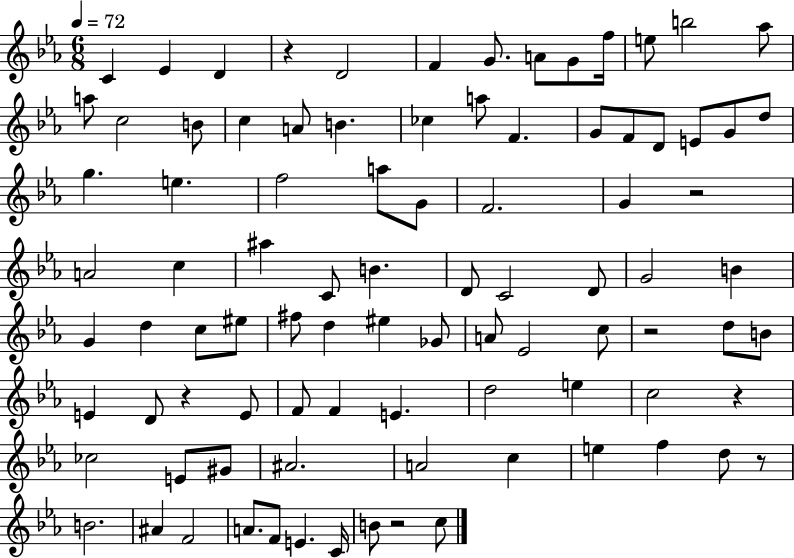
C4/q Eb4/q D4/q R/q D4/h F4/q G4/e. A4/e G4/e F5/s E5/e B5/h Ab5/e A5/e C5/h B4/e C5/q A4/e B4/q. Cb5/q A5/e F4/q. G4/e F4/e D4/e E4/e G4/e D5/e G5/q. E5/q. F5/h A5/e G4/e F4/h. G4/q R/h A4/h C5/q A#5/q C4/e B4/q. D4/e C4/h D4/e G4/h B4/q G4/q D5/q C5/e E#5/e F#5/e D5/q E#5/q Gb4/e A4/e Eb4/h C5/e R/h D5/e B4/e E4/q D4/e R/q E4/e F4/e F4/q E4/q. D5/h E5/q C5/h R/q Cb5/h E4/e G#4/e A#4/h. A4/h C5/q E5/q F5/q D5/e R/e B4/h. A#4/q F4/h A4/e. F4/e E4/q. C4/s B4/e R/h C5/e